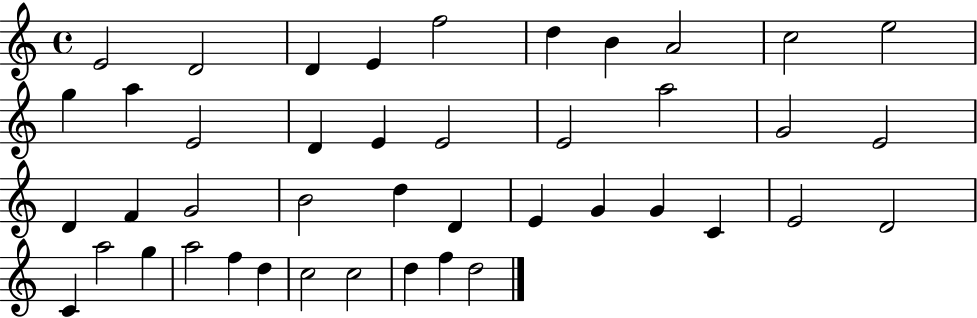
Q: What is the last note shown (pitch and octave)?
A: D5